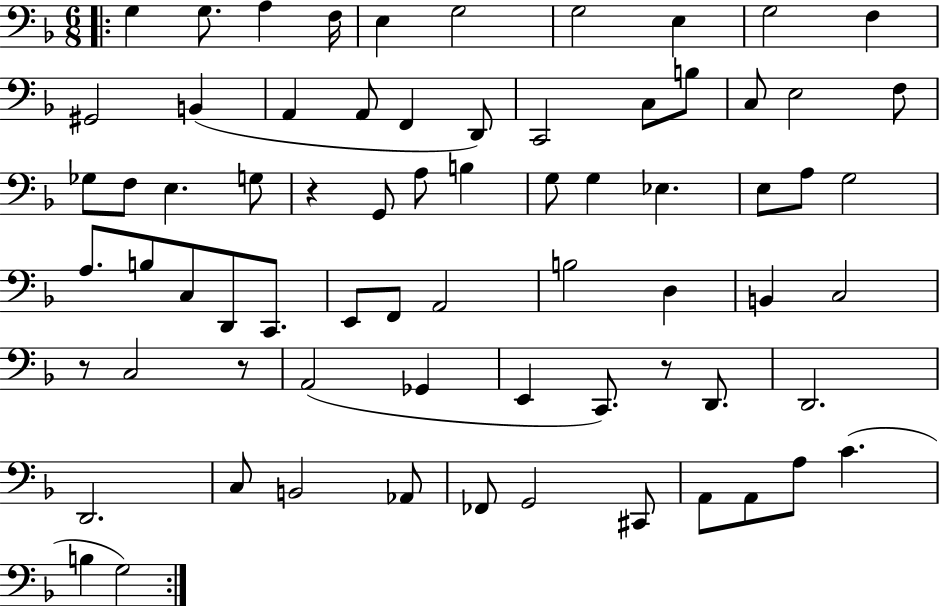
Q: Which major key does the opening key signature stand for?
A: F major